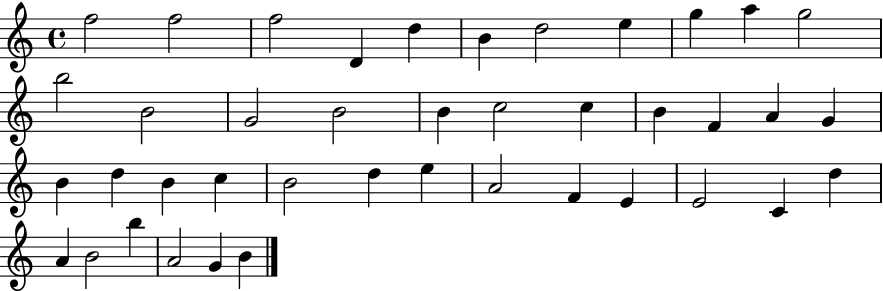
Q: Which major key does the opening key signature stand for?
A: C major